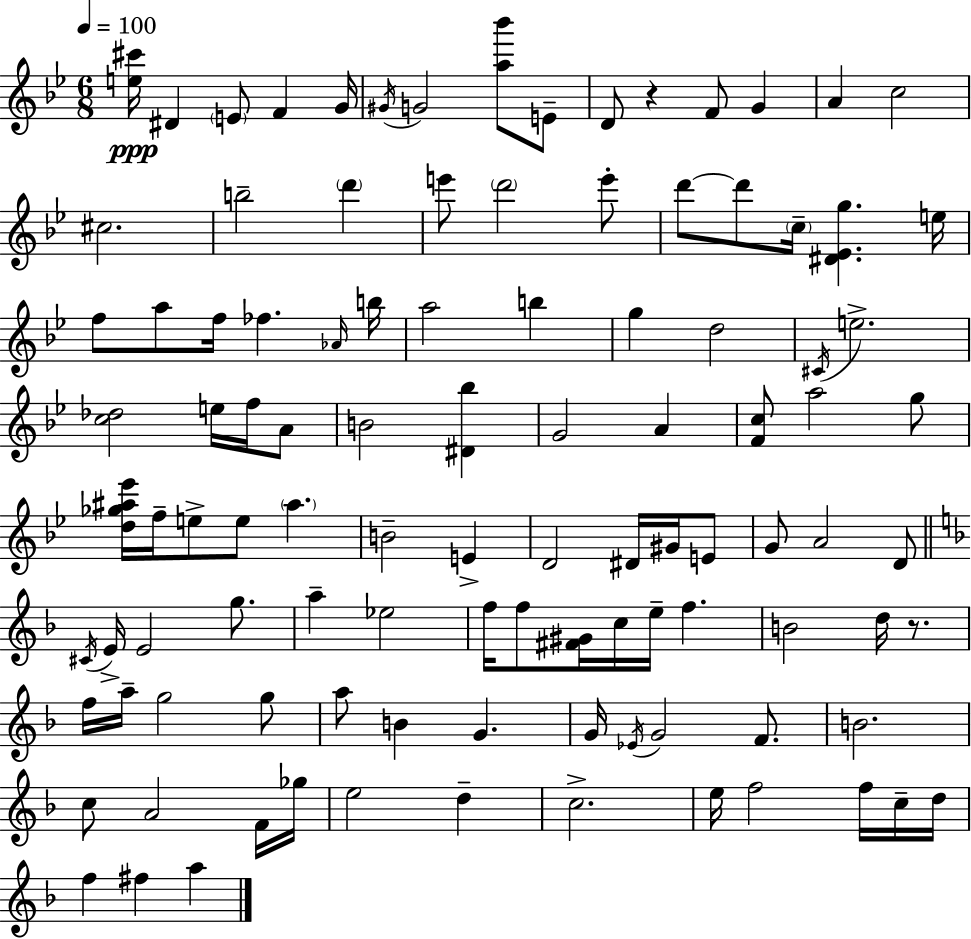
X:1
T:
M:6/8
L:1/8
Q:1/4=100
K:Bb
!ppp![=e^c']/2 ^D2 =E F2 G/2 | {/^G/2} =G4 [ab'] !tenuto!=E | D z2 F G2 | A2 c4 |
^c6 | !tenuto!=b4 d'2 | =e' d'4 .=e' | d'- d' !tenuto!c/2 [^DEg]3 =e/2 |
f a f/2 _f3 {_A/2} =b/2 | a4 =b2 | g2 d4 | {/^C/2} !accent!=e6 |
[c_d]4 =e/2 f/2 A | =B4 [^D_b]2 | G4 A2 | [Fc] a4 g |
[d_g^ae']/2 !tenuto!f/2 !accent!=e =e ^a3 | !tenuto!=B4 !accent!=E2 | D4 ^D/2 ^G/2 =E | G A4 D ||
K:Dm
{/^C/2} !accent!E/2 E4 g3/2 | !tenuto!a2 _e4 | f/2 f [^F^G]/2 c/2 !tenuto!e/2 =f3 | =B4 d/2 z3/2 |
f/2 !tenuto!a/2 g4 g | a =B2 G3 | G/2 {/_E/2} G4 F3/2 | =B6 |
c A4 F/2 _g/2 | e4 !tenuto!d2 | !accent!c6 | e/2 f4 f/2 !tenuto!c/2 d/2 |
f2 ^f2 a2 |]